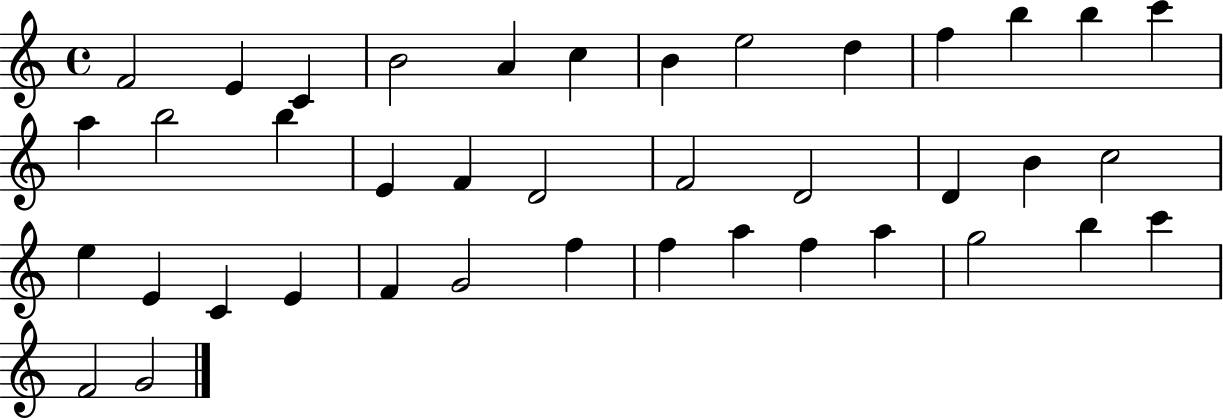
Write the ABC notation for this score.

X:1
T:
M:C
L:1/8
K:C
F4 E2 C2 | B4 A2 c2 | B2 e4 d2 | f2 b2 b2 c'2 |
a2 b4 b2 | E2 F2 D4 | F4 D4 | D2 B2 c4 |
e2 E2 C2 E2 | F2 G4 f2 | f2 a2 f2 a2 | g4 b2 c'2 |
F4 G4 |]